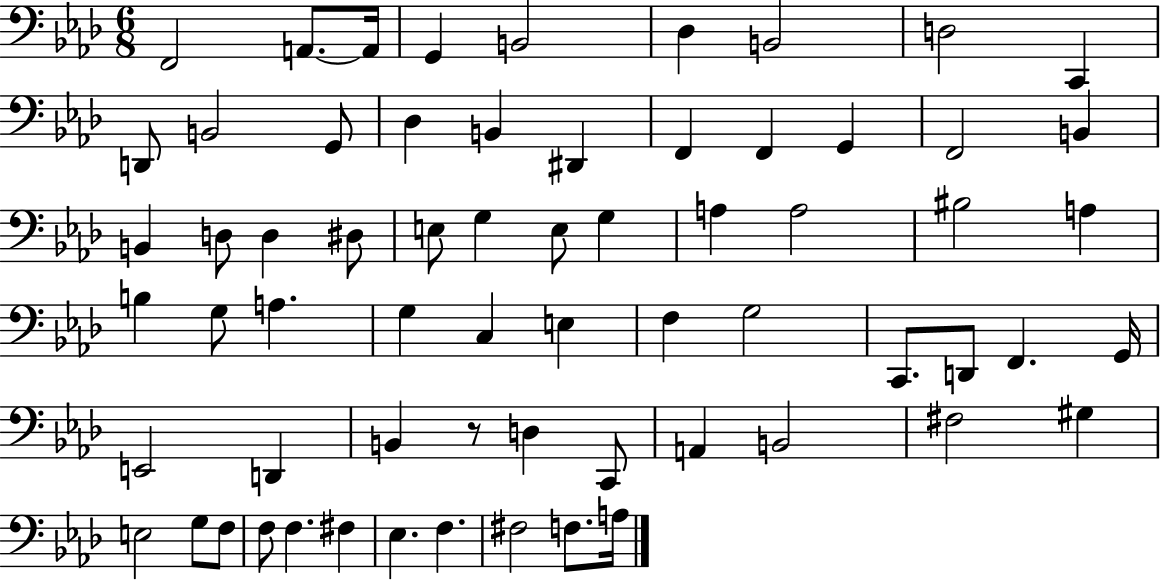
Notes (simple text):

F2/h A2/e. A2/s G2/q B2/h Db3/q B2/h D3/h C2/q D2/e B2/h G2/e Db3/q B2/q D#2/q F2/q F2/q G2/q F2/h B2/q B2/q D3/e D3/q D#3/e E3/e G3/q E3/e G3/q A3/q A3/h B#3/h A3/q B3/q G3/e A3/q. G3/q C3/q E3/q F3/q G3/h C2/e. D2/e F2/q. G2/s E2/h D2/q B2/q R/e D3/q C2/e A2/q B2/h F#3/h G#3/q E3/h G3/e F3/e F3/e F3/q. F#3/q Eb3/q. F3/q. F#3/h F3/e. A3/s